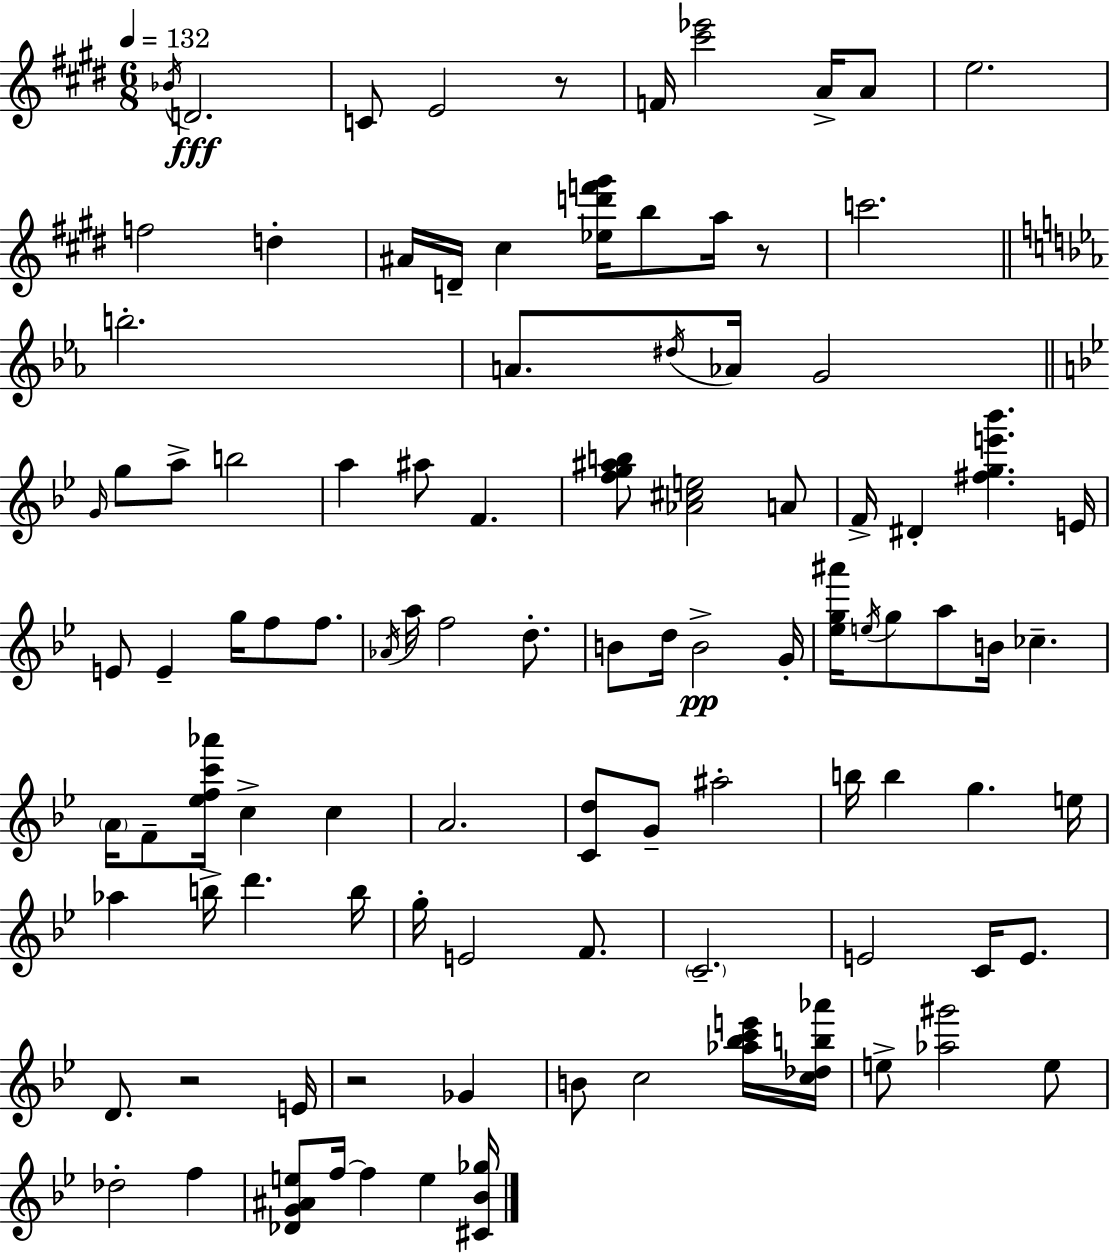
X:1
T:
M:6/8
L:1/8
Q:1/4=132
K:E
{/_B/2} !fff!=D6 | =C E4 z | =F/2 [c'_e']4 !accent!A/2 A | e6 |
=f4 .=d2 | ^A/2 !tenuto!=D/2 c2 [_e=d'=f'g']/2 b =a/2 z | =c'6 ||
K:Eb
.=b6 | =A3/2 {/^d/2} _A/2 G4 ||
K:Bb
{G/2} g !accent!a =b4 | a2 ^a F3 | [fg^a=b] [_A^c=e]4 =A | !accent!F/2 .^D2 [^fg=e'b']3 =E/2 |
=E !tenuto!=E2 g/2 f f3/2 | {/_A/2} =a/2 f4 .d3/2 | =B d/2 !pp!!accent!=B4 .G/2 | [eg^a']/2 {/=e/2} g =a =B/2 !tenuto!_c3 |
A/2 !tenuto!F [efc'_a']/2 !accent!c2 c2 | A6 | [Cd] !tenuto!G .^a4 | =b/2 =b2 g3 =e/2 |
_a2 !accent!=b/2 d'3 =b/2 | .g/2 =E4 F3/2 | !tenuto!C6 | =E4 C/2 =E3/2 |
D3/2 z4 =E/2 | z4 _G2 | =B c4 [_a_bc'=e']/2 [c_d=b_a']/2 | !accent!=e [_a^g']4 =e |
._d4 f2 | [_DG^A=e] f/2- f2 =e2 [^CB_g]/2 |]